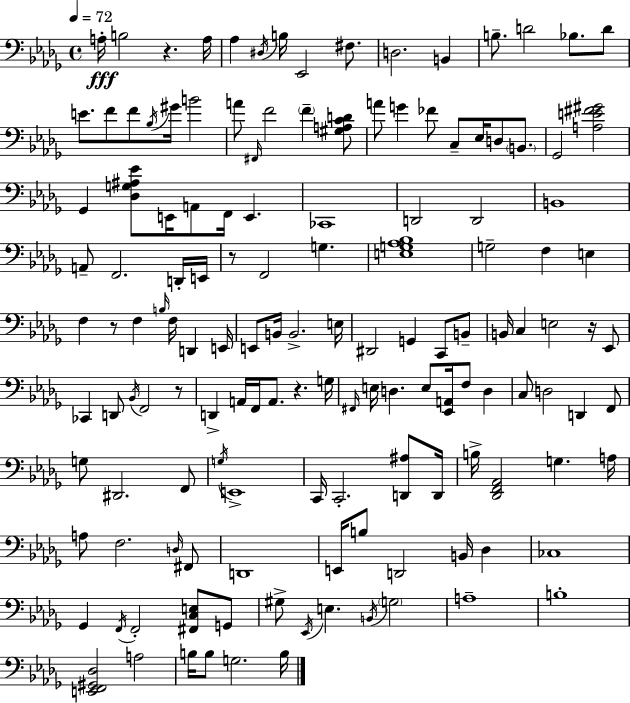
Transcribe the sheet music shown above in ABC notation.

X:1
T:
M:C
L:1/8
Q:1/4=72
K:Bbm clef=bass
!fff!.=A,/2 =B,4 z3 =A,/2 | A,2 {/^D,/2} =B,/2 E,,4 ^F,3/2 | =D,6 =B,,2 | !tenuto!=B,3/2 =D4 _B,3/2 =D |
=E3/2 F F {/B,/2} ^G/2 =B4 | =A {^F,,/2} =F4 !tenuto!=F2 [^G,=A,C=D] | =A =G2 _F !tenuto!C, E,/2 =D, =B,,3/2 | G,,4 [=A,=E^F^G]4 |
G,,2 [D,=G,^A,E] =E,,/2 =A,, F,,/2 =E,,3 | _C,,8 | =D,,4 =D,,4 | =B,,8 |
!tenuto!=A,, F,,6 .=D,,/2 =E,,/2 | z F,,4 =G,3 | [=E,=G,A,B,]8 | !tenuto!=G,4 F,2 =E,2 |
F,2 z F,2 {=B,/2} F,/2 =D,,2 =E,,/2 | =E,, =B,,/2 !accent!=B,,6 =E,/2 | ^D,,4 =G,,2 C,, !tenuto!=B,, | =B,,/2 C,2 =E,4 z/2 _E,, |
_C,,2 =D,, {/B,,/2} F,,4 z | !accent!=D,,2 =A,,/2 F,,/2 =A,,3/2 z3 =G,/2 | {^F,,/2} =E,/2 =D,3 =E, [_E,,=A,,]/2 =F, =D,2 | C, =D,4 =D,,2 F,, |
=G, ^D,,6 F,, | {/=G,/2} !accent!=E,,8 | C,,/2 .C,,6 [=D,,^A,] =D,,/2 | !accent!=B,/2 [D,,F,,A,,]4 =G,3 =A,/2 |
=A, F,6 {=D,/2} ^F,, | =D,,8 | =E,,/2 =B, =D,,4 =B,,/2 _D,2 | _C,8 |
G,,2 {/F,,/2} .F,,4 [^F,,C,=E,] =G,, | !accent!^G, {/E,,/2} =E,3 {/=B,,/2} =G,4 | !tenuto!=A,8 | .=B,8 |
[=E,,F,,^G,,D,]4 =A,4 | =B,/2 =B, =G,6 =B,/2 |]